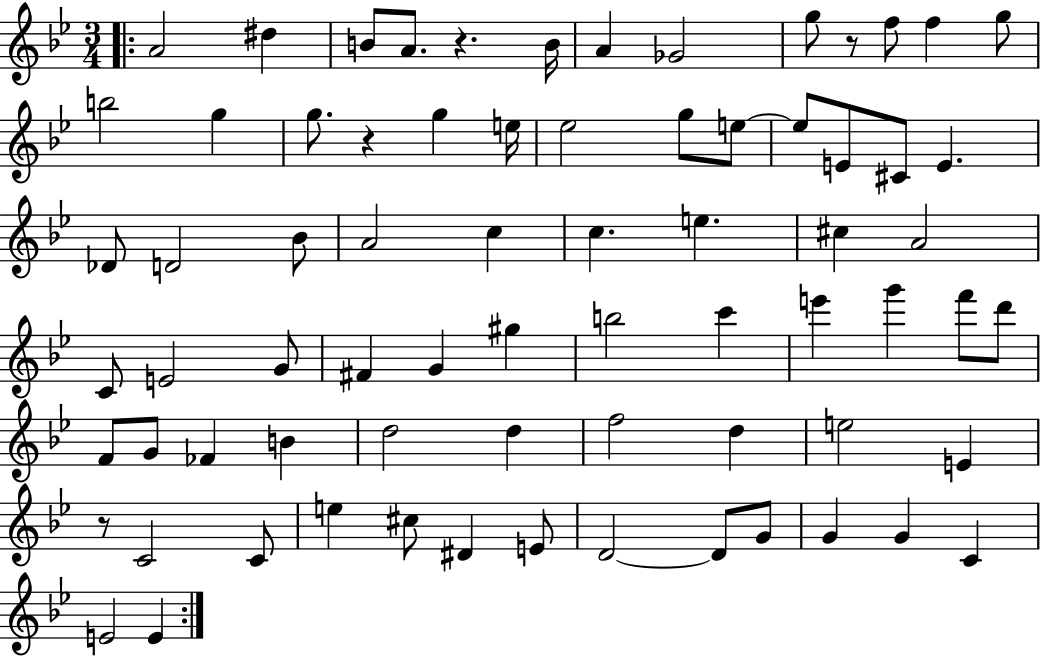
X:1
T:
M:3/4
L:1/8
K:Bb
|: A4 ^d2 | =B A3/2 z3 =B/2 | A2 _G4 | g z f f2 g |
=b4 g2 | g3/2 z2 g2 =e/2 | e4 g =e- | =e =E ^C =E3 |
_D =D4 B | A4 c2 | c3 =e3 | ^c2 A4 |
C =E4 G | ^F2 G2 ^g2 | =b4 c'2 | =e'2 g'2 f' d' |
F G _F2 =B2 | d4 d2 | f4 d2 | =e4 =E2 |
z C4 C | =e2 ^c ^D2 =E | D4- D G | G2 G2 C2 |
=E4 =E2 :|